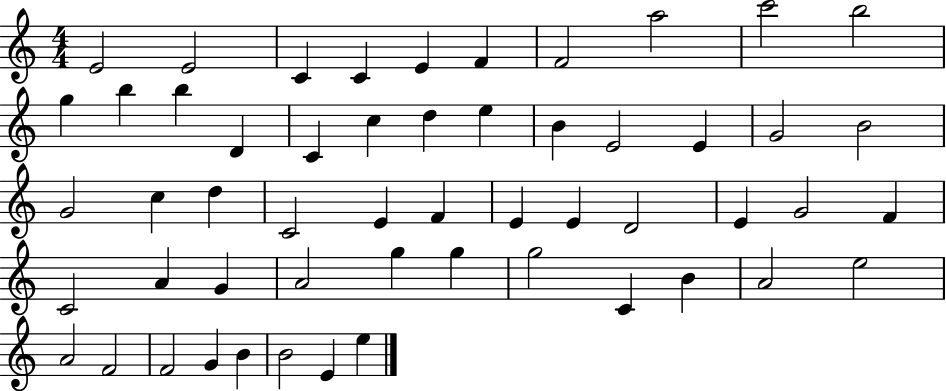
{
  \clef treble
  \numericTimeSignature
  \time 4/4
  \key c \major
  e'2 e'2 | c'4 c'4 e'4 f'4 | f'2 a''2 | c'''2 b''2 | \break g''4 b''4 b''4 d'4 | c'4 c''4 d''4 e''4 | b'4 e'2 e'4 | g'2 b'2 | \break g'2 c''4 d''4 | c'2 e'4 f'4 | e'4 e'4 d'2 | e'4 g'2 f'4 | \break c'2 a'4 g'4 | a'2 g''4 g''4 | g''2 c'4 b'4 | a'2 e''2 | \break a'2 f'2 | f'2 g'4 b'4 | b'2 e'4 e''4 | \bar "|."
}